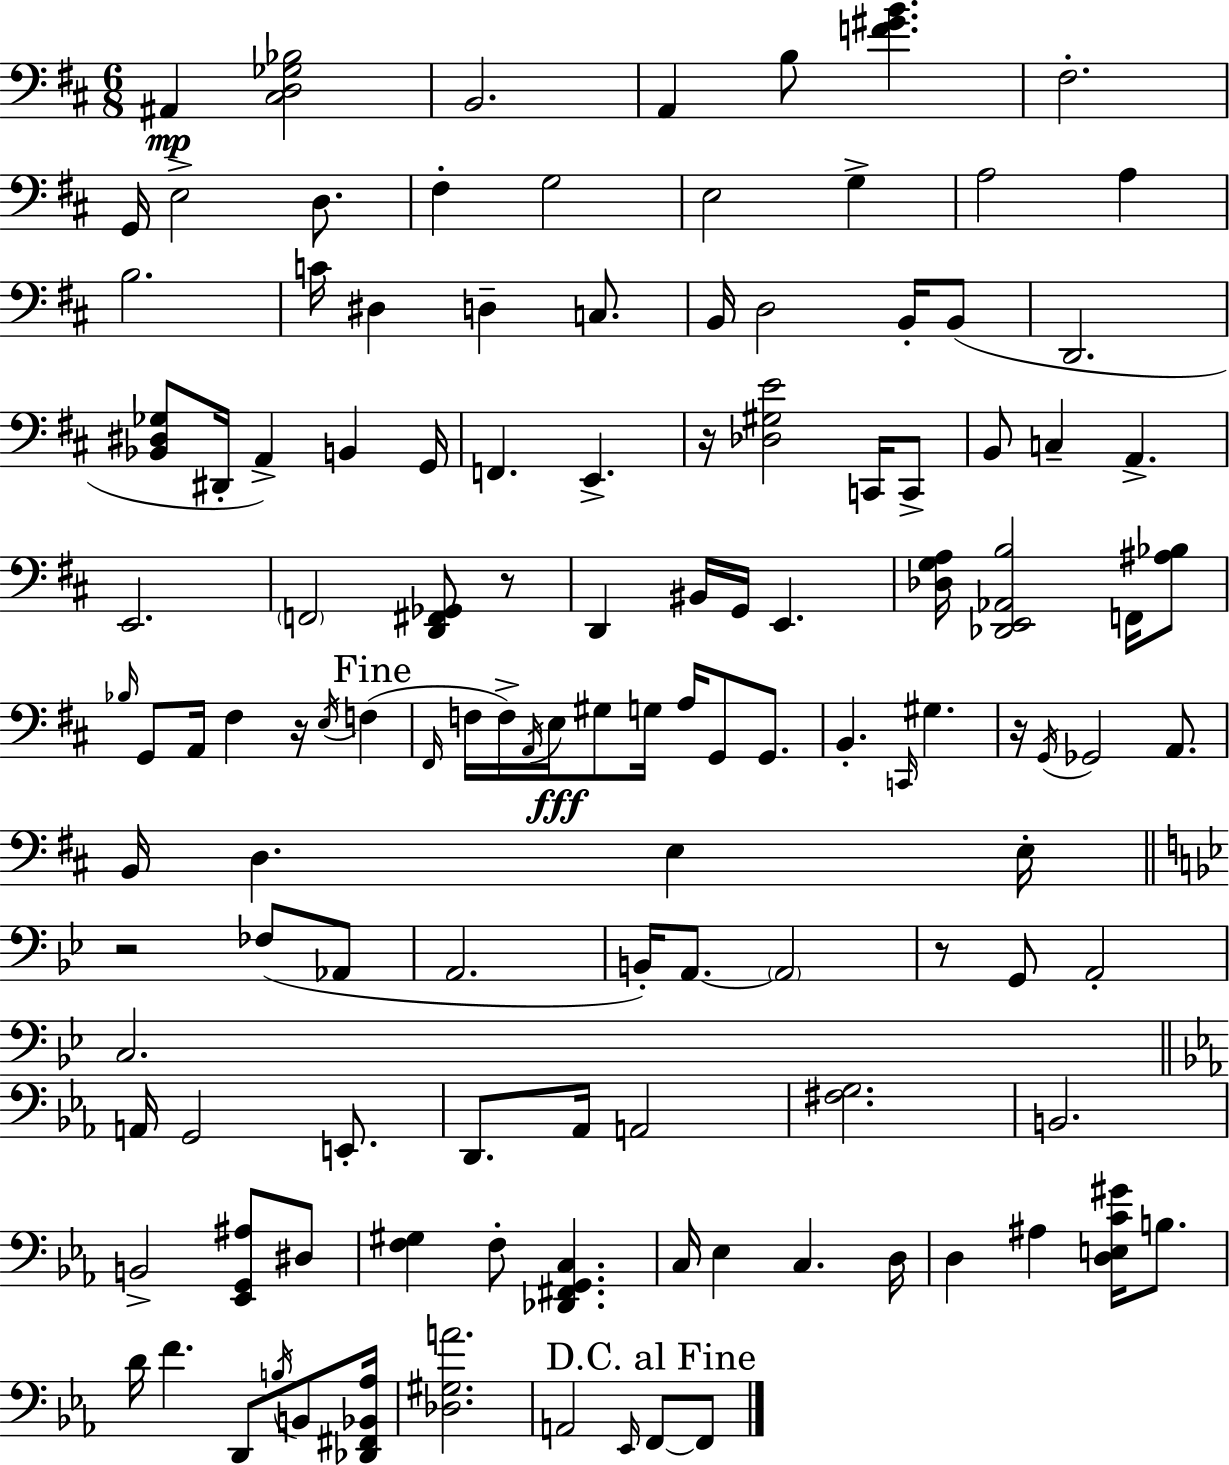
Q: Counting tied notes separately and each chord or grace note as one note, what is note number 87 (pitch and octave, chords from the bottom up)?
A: G2